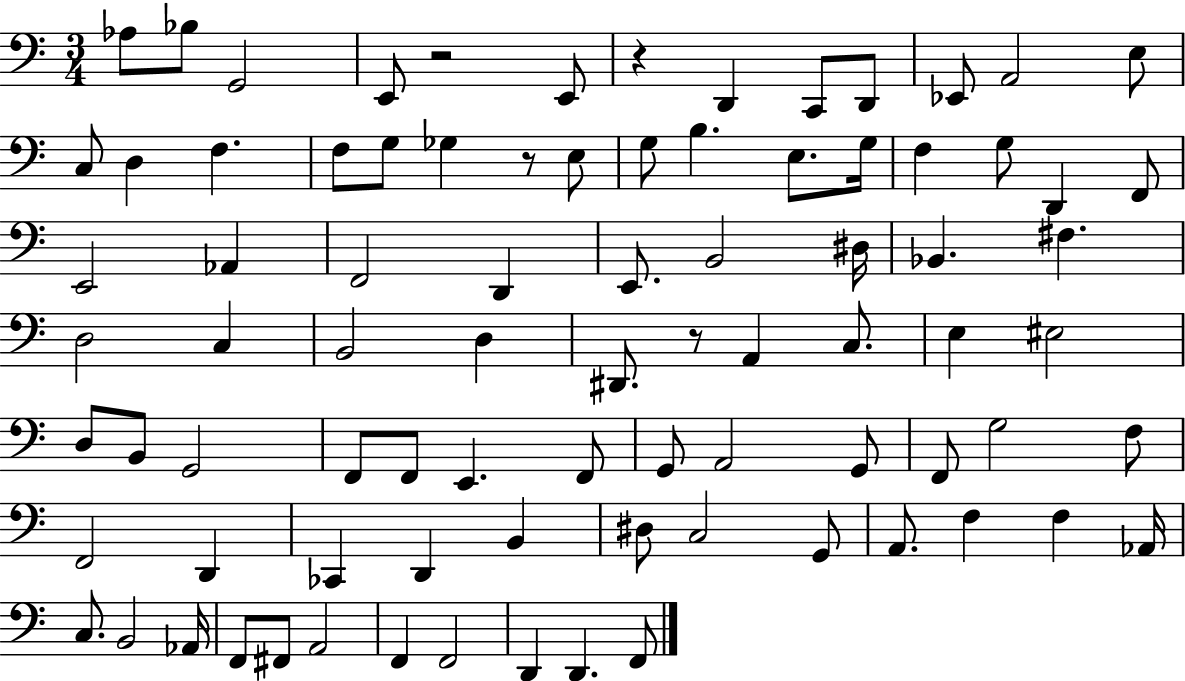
Ab3/e Bb3/e G2/h E2/e R/h E2/e R/q D2/q C2/e D2/e Eb2/e A2/h E3/e C3/e D3/q F3/q. F3/e G3/e Gb3/q R/e E3/e G3/e B3/q. E3/e. G3/s F3/q G3/e D2/q F2/e E2/h Ab2/q F2/h D2/q E2/e. B2/h D#3/s Bb2/q. F#3/q. D3/h C3/q B2/h D3/q D#2/e. R/e A2/q C3/e. E3/q E#3/h D3/e B2/e G2/h F2/e F2/e E2/q. F2/e G2/e A2/h G2/e F2/e G3/h F3/e F2/h D2/q Cb2/q D2/q B2/q D#3/e C3/h G2/e A2/e. F3/q F3/q Ab2/s C3/e. B2/h Ab2/s F2/e F#2/e A2/h F2/q F2/h D2/q D2/q. F2/e